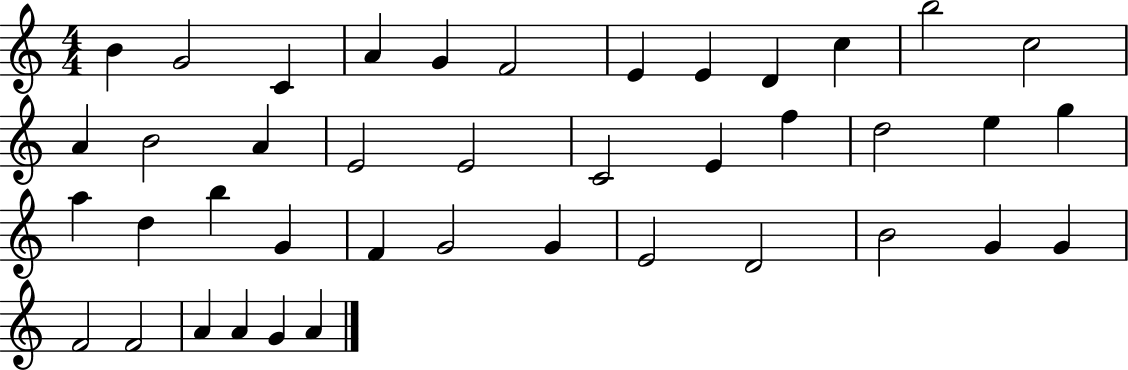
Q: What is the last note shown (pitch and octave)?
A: A4